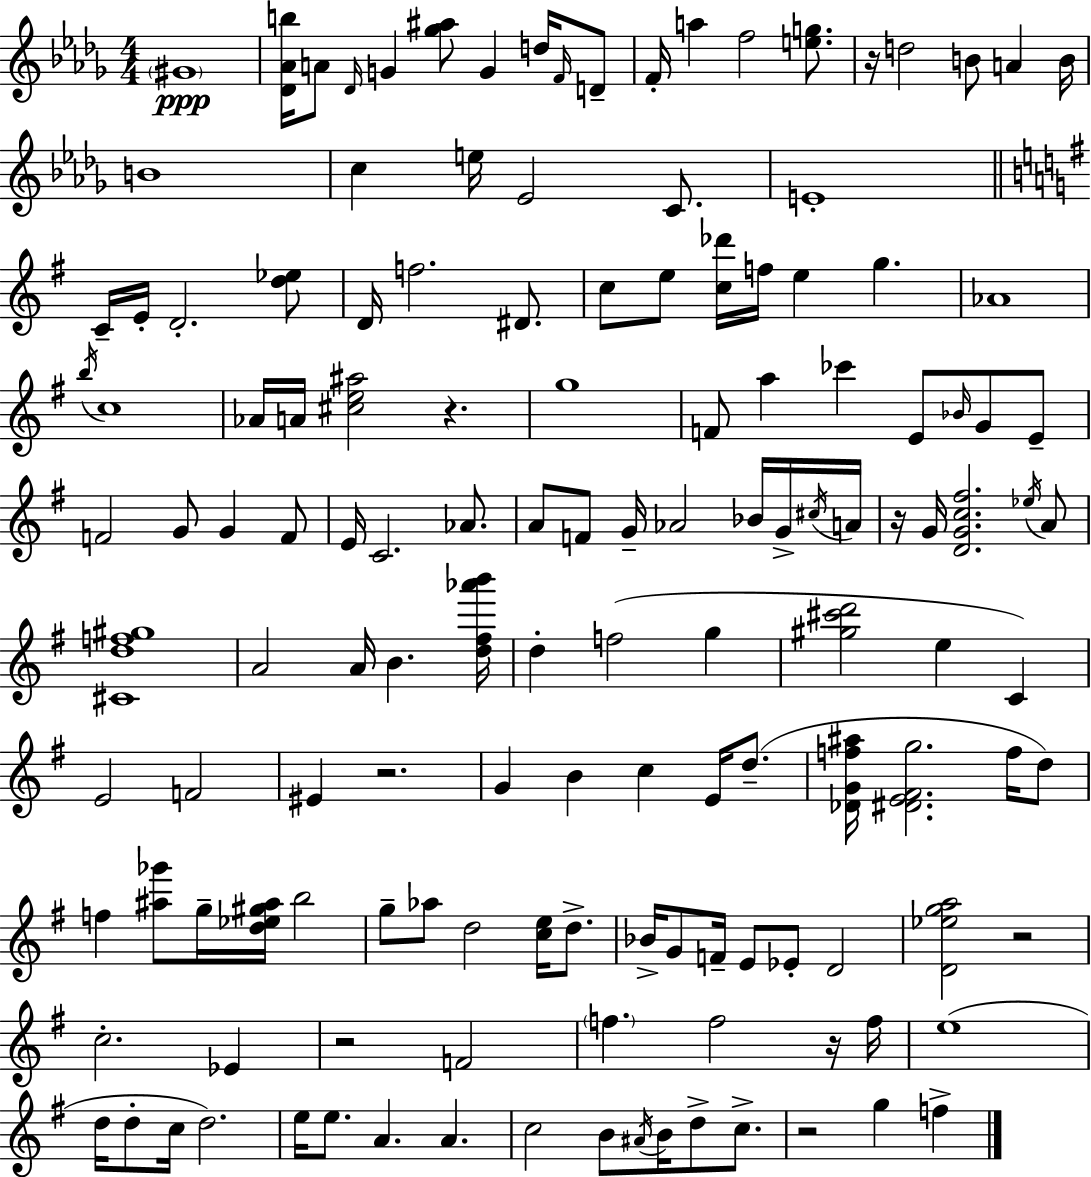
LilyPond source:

{
  \clef treble
  \numericTimeSignature
  \time 4/4
  \key bes \minor
  \parenthesize gis'1\ppp | <des' aes' b''>16 a'8 \grace { des'16 } g'4 <ges'' ais''>8 g'4 d''16 \grace { f'16 } d'8-- | f'16-. a''4 f''2 <e'' g''>8. | r16 d''2 b'8 a'4 b'16 | \break b'1 | c''4 e''16 ees'2 c'8. | e'1-. | \bar "||" \break \key e \minor c'16-- e'16-. d'2.-. <d'' ees''>8 | d'16 f''2. dis'8. | c''8 e''8 <c'' des'''>16 f''16 e''4 g''4. | aes'1 | \break \acciaccatura { b''16 } c''1 | aes'16 a'16 <cis'' e'' ais''>2 r4. | g''1 | f'8 a''4 ces'''4 e'8 \grace { bes'16 } g'8 e'8-- | \break f'2 g'8 g'4 f'8 | e'16 c'2. aes'8. | a'8 f'8 g'16-- aes'2 bes'16 g'16-> \acciaccatura { cis''16 } a'16 | r16 g'16 <d' g' c'' fis''>2. \acciaccatura { ees''16 } a'8 | \break <cis' d'' f'' gis''>1 | a'2 a'16 b'4. <d'' fis'' aes''' b'''>16 | d''4-. f''2( g''4 | <gis'' cis''' d'''>2 e''4 c'4) | \break e'2 f'2 | eis'4 r2. | g'4 b'4 c''4 e'16 d''8.--( | <des' g' f'' ais''>16 <dis' e' fis' g''>2. f''16 d''8) | \break f''4 <ais'' ges'''>8 g''16-- <d'' ees'' gis'' ais''>16 b''2 | g''8-- aes''8 d''2 <c'' e''>16 d''8.-> | bes'16-> g'8 f'16-- e'8 ees'8-. d'2 | <d' ees'' g'' a''>2 r2 | \break c''2.-. ees'4 | r2 f'2 | \parenthesize f''4. f''2 r16 f''16 | e''1( | \break d''16 d''8-. c''16 d''2.) | e''16 e''8. a'4. a'4. | c''2 b'8 \acciaccatura { ais'16 } b'16 d''8-> c''8.-> | r2 g''4 f''4-> | \break \bar "|."
}